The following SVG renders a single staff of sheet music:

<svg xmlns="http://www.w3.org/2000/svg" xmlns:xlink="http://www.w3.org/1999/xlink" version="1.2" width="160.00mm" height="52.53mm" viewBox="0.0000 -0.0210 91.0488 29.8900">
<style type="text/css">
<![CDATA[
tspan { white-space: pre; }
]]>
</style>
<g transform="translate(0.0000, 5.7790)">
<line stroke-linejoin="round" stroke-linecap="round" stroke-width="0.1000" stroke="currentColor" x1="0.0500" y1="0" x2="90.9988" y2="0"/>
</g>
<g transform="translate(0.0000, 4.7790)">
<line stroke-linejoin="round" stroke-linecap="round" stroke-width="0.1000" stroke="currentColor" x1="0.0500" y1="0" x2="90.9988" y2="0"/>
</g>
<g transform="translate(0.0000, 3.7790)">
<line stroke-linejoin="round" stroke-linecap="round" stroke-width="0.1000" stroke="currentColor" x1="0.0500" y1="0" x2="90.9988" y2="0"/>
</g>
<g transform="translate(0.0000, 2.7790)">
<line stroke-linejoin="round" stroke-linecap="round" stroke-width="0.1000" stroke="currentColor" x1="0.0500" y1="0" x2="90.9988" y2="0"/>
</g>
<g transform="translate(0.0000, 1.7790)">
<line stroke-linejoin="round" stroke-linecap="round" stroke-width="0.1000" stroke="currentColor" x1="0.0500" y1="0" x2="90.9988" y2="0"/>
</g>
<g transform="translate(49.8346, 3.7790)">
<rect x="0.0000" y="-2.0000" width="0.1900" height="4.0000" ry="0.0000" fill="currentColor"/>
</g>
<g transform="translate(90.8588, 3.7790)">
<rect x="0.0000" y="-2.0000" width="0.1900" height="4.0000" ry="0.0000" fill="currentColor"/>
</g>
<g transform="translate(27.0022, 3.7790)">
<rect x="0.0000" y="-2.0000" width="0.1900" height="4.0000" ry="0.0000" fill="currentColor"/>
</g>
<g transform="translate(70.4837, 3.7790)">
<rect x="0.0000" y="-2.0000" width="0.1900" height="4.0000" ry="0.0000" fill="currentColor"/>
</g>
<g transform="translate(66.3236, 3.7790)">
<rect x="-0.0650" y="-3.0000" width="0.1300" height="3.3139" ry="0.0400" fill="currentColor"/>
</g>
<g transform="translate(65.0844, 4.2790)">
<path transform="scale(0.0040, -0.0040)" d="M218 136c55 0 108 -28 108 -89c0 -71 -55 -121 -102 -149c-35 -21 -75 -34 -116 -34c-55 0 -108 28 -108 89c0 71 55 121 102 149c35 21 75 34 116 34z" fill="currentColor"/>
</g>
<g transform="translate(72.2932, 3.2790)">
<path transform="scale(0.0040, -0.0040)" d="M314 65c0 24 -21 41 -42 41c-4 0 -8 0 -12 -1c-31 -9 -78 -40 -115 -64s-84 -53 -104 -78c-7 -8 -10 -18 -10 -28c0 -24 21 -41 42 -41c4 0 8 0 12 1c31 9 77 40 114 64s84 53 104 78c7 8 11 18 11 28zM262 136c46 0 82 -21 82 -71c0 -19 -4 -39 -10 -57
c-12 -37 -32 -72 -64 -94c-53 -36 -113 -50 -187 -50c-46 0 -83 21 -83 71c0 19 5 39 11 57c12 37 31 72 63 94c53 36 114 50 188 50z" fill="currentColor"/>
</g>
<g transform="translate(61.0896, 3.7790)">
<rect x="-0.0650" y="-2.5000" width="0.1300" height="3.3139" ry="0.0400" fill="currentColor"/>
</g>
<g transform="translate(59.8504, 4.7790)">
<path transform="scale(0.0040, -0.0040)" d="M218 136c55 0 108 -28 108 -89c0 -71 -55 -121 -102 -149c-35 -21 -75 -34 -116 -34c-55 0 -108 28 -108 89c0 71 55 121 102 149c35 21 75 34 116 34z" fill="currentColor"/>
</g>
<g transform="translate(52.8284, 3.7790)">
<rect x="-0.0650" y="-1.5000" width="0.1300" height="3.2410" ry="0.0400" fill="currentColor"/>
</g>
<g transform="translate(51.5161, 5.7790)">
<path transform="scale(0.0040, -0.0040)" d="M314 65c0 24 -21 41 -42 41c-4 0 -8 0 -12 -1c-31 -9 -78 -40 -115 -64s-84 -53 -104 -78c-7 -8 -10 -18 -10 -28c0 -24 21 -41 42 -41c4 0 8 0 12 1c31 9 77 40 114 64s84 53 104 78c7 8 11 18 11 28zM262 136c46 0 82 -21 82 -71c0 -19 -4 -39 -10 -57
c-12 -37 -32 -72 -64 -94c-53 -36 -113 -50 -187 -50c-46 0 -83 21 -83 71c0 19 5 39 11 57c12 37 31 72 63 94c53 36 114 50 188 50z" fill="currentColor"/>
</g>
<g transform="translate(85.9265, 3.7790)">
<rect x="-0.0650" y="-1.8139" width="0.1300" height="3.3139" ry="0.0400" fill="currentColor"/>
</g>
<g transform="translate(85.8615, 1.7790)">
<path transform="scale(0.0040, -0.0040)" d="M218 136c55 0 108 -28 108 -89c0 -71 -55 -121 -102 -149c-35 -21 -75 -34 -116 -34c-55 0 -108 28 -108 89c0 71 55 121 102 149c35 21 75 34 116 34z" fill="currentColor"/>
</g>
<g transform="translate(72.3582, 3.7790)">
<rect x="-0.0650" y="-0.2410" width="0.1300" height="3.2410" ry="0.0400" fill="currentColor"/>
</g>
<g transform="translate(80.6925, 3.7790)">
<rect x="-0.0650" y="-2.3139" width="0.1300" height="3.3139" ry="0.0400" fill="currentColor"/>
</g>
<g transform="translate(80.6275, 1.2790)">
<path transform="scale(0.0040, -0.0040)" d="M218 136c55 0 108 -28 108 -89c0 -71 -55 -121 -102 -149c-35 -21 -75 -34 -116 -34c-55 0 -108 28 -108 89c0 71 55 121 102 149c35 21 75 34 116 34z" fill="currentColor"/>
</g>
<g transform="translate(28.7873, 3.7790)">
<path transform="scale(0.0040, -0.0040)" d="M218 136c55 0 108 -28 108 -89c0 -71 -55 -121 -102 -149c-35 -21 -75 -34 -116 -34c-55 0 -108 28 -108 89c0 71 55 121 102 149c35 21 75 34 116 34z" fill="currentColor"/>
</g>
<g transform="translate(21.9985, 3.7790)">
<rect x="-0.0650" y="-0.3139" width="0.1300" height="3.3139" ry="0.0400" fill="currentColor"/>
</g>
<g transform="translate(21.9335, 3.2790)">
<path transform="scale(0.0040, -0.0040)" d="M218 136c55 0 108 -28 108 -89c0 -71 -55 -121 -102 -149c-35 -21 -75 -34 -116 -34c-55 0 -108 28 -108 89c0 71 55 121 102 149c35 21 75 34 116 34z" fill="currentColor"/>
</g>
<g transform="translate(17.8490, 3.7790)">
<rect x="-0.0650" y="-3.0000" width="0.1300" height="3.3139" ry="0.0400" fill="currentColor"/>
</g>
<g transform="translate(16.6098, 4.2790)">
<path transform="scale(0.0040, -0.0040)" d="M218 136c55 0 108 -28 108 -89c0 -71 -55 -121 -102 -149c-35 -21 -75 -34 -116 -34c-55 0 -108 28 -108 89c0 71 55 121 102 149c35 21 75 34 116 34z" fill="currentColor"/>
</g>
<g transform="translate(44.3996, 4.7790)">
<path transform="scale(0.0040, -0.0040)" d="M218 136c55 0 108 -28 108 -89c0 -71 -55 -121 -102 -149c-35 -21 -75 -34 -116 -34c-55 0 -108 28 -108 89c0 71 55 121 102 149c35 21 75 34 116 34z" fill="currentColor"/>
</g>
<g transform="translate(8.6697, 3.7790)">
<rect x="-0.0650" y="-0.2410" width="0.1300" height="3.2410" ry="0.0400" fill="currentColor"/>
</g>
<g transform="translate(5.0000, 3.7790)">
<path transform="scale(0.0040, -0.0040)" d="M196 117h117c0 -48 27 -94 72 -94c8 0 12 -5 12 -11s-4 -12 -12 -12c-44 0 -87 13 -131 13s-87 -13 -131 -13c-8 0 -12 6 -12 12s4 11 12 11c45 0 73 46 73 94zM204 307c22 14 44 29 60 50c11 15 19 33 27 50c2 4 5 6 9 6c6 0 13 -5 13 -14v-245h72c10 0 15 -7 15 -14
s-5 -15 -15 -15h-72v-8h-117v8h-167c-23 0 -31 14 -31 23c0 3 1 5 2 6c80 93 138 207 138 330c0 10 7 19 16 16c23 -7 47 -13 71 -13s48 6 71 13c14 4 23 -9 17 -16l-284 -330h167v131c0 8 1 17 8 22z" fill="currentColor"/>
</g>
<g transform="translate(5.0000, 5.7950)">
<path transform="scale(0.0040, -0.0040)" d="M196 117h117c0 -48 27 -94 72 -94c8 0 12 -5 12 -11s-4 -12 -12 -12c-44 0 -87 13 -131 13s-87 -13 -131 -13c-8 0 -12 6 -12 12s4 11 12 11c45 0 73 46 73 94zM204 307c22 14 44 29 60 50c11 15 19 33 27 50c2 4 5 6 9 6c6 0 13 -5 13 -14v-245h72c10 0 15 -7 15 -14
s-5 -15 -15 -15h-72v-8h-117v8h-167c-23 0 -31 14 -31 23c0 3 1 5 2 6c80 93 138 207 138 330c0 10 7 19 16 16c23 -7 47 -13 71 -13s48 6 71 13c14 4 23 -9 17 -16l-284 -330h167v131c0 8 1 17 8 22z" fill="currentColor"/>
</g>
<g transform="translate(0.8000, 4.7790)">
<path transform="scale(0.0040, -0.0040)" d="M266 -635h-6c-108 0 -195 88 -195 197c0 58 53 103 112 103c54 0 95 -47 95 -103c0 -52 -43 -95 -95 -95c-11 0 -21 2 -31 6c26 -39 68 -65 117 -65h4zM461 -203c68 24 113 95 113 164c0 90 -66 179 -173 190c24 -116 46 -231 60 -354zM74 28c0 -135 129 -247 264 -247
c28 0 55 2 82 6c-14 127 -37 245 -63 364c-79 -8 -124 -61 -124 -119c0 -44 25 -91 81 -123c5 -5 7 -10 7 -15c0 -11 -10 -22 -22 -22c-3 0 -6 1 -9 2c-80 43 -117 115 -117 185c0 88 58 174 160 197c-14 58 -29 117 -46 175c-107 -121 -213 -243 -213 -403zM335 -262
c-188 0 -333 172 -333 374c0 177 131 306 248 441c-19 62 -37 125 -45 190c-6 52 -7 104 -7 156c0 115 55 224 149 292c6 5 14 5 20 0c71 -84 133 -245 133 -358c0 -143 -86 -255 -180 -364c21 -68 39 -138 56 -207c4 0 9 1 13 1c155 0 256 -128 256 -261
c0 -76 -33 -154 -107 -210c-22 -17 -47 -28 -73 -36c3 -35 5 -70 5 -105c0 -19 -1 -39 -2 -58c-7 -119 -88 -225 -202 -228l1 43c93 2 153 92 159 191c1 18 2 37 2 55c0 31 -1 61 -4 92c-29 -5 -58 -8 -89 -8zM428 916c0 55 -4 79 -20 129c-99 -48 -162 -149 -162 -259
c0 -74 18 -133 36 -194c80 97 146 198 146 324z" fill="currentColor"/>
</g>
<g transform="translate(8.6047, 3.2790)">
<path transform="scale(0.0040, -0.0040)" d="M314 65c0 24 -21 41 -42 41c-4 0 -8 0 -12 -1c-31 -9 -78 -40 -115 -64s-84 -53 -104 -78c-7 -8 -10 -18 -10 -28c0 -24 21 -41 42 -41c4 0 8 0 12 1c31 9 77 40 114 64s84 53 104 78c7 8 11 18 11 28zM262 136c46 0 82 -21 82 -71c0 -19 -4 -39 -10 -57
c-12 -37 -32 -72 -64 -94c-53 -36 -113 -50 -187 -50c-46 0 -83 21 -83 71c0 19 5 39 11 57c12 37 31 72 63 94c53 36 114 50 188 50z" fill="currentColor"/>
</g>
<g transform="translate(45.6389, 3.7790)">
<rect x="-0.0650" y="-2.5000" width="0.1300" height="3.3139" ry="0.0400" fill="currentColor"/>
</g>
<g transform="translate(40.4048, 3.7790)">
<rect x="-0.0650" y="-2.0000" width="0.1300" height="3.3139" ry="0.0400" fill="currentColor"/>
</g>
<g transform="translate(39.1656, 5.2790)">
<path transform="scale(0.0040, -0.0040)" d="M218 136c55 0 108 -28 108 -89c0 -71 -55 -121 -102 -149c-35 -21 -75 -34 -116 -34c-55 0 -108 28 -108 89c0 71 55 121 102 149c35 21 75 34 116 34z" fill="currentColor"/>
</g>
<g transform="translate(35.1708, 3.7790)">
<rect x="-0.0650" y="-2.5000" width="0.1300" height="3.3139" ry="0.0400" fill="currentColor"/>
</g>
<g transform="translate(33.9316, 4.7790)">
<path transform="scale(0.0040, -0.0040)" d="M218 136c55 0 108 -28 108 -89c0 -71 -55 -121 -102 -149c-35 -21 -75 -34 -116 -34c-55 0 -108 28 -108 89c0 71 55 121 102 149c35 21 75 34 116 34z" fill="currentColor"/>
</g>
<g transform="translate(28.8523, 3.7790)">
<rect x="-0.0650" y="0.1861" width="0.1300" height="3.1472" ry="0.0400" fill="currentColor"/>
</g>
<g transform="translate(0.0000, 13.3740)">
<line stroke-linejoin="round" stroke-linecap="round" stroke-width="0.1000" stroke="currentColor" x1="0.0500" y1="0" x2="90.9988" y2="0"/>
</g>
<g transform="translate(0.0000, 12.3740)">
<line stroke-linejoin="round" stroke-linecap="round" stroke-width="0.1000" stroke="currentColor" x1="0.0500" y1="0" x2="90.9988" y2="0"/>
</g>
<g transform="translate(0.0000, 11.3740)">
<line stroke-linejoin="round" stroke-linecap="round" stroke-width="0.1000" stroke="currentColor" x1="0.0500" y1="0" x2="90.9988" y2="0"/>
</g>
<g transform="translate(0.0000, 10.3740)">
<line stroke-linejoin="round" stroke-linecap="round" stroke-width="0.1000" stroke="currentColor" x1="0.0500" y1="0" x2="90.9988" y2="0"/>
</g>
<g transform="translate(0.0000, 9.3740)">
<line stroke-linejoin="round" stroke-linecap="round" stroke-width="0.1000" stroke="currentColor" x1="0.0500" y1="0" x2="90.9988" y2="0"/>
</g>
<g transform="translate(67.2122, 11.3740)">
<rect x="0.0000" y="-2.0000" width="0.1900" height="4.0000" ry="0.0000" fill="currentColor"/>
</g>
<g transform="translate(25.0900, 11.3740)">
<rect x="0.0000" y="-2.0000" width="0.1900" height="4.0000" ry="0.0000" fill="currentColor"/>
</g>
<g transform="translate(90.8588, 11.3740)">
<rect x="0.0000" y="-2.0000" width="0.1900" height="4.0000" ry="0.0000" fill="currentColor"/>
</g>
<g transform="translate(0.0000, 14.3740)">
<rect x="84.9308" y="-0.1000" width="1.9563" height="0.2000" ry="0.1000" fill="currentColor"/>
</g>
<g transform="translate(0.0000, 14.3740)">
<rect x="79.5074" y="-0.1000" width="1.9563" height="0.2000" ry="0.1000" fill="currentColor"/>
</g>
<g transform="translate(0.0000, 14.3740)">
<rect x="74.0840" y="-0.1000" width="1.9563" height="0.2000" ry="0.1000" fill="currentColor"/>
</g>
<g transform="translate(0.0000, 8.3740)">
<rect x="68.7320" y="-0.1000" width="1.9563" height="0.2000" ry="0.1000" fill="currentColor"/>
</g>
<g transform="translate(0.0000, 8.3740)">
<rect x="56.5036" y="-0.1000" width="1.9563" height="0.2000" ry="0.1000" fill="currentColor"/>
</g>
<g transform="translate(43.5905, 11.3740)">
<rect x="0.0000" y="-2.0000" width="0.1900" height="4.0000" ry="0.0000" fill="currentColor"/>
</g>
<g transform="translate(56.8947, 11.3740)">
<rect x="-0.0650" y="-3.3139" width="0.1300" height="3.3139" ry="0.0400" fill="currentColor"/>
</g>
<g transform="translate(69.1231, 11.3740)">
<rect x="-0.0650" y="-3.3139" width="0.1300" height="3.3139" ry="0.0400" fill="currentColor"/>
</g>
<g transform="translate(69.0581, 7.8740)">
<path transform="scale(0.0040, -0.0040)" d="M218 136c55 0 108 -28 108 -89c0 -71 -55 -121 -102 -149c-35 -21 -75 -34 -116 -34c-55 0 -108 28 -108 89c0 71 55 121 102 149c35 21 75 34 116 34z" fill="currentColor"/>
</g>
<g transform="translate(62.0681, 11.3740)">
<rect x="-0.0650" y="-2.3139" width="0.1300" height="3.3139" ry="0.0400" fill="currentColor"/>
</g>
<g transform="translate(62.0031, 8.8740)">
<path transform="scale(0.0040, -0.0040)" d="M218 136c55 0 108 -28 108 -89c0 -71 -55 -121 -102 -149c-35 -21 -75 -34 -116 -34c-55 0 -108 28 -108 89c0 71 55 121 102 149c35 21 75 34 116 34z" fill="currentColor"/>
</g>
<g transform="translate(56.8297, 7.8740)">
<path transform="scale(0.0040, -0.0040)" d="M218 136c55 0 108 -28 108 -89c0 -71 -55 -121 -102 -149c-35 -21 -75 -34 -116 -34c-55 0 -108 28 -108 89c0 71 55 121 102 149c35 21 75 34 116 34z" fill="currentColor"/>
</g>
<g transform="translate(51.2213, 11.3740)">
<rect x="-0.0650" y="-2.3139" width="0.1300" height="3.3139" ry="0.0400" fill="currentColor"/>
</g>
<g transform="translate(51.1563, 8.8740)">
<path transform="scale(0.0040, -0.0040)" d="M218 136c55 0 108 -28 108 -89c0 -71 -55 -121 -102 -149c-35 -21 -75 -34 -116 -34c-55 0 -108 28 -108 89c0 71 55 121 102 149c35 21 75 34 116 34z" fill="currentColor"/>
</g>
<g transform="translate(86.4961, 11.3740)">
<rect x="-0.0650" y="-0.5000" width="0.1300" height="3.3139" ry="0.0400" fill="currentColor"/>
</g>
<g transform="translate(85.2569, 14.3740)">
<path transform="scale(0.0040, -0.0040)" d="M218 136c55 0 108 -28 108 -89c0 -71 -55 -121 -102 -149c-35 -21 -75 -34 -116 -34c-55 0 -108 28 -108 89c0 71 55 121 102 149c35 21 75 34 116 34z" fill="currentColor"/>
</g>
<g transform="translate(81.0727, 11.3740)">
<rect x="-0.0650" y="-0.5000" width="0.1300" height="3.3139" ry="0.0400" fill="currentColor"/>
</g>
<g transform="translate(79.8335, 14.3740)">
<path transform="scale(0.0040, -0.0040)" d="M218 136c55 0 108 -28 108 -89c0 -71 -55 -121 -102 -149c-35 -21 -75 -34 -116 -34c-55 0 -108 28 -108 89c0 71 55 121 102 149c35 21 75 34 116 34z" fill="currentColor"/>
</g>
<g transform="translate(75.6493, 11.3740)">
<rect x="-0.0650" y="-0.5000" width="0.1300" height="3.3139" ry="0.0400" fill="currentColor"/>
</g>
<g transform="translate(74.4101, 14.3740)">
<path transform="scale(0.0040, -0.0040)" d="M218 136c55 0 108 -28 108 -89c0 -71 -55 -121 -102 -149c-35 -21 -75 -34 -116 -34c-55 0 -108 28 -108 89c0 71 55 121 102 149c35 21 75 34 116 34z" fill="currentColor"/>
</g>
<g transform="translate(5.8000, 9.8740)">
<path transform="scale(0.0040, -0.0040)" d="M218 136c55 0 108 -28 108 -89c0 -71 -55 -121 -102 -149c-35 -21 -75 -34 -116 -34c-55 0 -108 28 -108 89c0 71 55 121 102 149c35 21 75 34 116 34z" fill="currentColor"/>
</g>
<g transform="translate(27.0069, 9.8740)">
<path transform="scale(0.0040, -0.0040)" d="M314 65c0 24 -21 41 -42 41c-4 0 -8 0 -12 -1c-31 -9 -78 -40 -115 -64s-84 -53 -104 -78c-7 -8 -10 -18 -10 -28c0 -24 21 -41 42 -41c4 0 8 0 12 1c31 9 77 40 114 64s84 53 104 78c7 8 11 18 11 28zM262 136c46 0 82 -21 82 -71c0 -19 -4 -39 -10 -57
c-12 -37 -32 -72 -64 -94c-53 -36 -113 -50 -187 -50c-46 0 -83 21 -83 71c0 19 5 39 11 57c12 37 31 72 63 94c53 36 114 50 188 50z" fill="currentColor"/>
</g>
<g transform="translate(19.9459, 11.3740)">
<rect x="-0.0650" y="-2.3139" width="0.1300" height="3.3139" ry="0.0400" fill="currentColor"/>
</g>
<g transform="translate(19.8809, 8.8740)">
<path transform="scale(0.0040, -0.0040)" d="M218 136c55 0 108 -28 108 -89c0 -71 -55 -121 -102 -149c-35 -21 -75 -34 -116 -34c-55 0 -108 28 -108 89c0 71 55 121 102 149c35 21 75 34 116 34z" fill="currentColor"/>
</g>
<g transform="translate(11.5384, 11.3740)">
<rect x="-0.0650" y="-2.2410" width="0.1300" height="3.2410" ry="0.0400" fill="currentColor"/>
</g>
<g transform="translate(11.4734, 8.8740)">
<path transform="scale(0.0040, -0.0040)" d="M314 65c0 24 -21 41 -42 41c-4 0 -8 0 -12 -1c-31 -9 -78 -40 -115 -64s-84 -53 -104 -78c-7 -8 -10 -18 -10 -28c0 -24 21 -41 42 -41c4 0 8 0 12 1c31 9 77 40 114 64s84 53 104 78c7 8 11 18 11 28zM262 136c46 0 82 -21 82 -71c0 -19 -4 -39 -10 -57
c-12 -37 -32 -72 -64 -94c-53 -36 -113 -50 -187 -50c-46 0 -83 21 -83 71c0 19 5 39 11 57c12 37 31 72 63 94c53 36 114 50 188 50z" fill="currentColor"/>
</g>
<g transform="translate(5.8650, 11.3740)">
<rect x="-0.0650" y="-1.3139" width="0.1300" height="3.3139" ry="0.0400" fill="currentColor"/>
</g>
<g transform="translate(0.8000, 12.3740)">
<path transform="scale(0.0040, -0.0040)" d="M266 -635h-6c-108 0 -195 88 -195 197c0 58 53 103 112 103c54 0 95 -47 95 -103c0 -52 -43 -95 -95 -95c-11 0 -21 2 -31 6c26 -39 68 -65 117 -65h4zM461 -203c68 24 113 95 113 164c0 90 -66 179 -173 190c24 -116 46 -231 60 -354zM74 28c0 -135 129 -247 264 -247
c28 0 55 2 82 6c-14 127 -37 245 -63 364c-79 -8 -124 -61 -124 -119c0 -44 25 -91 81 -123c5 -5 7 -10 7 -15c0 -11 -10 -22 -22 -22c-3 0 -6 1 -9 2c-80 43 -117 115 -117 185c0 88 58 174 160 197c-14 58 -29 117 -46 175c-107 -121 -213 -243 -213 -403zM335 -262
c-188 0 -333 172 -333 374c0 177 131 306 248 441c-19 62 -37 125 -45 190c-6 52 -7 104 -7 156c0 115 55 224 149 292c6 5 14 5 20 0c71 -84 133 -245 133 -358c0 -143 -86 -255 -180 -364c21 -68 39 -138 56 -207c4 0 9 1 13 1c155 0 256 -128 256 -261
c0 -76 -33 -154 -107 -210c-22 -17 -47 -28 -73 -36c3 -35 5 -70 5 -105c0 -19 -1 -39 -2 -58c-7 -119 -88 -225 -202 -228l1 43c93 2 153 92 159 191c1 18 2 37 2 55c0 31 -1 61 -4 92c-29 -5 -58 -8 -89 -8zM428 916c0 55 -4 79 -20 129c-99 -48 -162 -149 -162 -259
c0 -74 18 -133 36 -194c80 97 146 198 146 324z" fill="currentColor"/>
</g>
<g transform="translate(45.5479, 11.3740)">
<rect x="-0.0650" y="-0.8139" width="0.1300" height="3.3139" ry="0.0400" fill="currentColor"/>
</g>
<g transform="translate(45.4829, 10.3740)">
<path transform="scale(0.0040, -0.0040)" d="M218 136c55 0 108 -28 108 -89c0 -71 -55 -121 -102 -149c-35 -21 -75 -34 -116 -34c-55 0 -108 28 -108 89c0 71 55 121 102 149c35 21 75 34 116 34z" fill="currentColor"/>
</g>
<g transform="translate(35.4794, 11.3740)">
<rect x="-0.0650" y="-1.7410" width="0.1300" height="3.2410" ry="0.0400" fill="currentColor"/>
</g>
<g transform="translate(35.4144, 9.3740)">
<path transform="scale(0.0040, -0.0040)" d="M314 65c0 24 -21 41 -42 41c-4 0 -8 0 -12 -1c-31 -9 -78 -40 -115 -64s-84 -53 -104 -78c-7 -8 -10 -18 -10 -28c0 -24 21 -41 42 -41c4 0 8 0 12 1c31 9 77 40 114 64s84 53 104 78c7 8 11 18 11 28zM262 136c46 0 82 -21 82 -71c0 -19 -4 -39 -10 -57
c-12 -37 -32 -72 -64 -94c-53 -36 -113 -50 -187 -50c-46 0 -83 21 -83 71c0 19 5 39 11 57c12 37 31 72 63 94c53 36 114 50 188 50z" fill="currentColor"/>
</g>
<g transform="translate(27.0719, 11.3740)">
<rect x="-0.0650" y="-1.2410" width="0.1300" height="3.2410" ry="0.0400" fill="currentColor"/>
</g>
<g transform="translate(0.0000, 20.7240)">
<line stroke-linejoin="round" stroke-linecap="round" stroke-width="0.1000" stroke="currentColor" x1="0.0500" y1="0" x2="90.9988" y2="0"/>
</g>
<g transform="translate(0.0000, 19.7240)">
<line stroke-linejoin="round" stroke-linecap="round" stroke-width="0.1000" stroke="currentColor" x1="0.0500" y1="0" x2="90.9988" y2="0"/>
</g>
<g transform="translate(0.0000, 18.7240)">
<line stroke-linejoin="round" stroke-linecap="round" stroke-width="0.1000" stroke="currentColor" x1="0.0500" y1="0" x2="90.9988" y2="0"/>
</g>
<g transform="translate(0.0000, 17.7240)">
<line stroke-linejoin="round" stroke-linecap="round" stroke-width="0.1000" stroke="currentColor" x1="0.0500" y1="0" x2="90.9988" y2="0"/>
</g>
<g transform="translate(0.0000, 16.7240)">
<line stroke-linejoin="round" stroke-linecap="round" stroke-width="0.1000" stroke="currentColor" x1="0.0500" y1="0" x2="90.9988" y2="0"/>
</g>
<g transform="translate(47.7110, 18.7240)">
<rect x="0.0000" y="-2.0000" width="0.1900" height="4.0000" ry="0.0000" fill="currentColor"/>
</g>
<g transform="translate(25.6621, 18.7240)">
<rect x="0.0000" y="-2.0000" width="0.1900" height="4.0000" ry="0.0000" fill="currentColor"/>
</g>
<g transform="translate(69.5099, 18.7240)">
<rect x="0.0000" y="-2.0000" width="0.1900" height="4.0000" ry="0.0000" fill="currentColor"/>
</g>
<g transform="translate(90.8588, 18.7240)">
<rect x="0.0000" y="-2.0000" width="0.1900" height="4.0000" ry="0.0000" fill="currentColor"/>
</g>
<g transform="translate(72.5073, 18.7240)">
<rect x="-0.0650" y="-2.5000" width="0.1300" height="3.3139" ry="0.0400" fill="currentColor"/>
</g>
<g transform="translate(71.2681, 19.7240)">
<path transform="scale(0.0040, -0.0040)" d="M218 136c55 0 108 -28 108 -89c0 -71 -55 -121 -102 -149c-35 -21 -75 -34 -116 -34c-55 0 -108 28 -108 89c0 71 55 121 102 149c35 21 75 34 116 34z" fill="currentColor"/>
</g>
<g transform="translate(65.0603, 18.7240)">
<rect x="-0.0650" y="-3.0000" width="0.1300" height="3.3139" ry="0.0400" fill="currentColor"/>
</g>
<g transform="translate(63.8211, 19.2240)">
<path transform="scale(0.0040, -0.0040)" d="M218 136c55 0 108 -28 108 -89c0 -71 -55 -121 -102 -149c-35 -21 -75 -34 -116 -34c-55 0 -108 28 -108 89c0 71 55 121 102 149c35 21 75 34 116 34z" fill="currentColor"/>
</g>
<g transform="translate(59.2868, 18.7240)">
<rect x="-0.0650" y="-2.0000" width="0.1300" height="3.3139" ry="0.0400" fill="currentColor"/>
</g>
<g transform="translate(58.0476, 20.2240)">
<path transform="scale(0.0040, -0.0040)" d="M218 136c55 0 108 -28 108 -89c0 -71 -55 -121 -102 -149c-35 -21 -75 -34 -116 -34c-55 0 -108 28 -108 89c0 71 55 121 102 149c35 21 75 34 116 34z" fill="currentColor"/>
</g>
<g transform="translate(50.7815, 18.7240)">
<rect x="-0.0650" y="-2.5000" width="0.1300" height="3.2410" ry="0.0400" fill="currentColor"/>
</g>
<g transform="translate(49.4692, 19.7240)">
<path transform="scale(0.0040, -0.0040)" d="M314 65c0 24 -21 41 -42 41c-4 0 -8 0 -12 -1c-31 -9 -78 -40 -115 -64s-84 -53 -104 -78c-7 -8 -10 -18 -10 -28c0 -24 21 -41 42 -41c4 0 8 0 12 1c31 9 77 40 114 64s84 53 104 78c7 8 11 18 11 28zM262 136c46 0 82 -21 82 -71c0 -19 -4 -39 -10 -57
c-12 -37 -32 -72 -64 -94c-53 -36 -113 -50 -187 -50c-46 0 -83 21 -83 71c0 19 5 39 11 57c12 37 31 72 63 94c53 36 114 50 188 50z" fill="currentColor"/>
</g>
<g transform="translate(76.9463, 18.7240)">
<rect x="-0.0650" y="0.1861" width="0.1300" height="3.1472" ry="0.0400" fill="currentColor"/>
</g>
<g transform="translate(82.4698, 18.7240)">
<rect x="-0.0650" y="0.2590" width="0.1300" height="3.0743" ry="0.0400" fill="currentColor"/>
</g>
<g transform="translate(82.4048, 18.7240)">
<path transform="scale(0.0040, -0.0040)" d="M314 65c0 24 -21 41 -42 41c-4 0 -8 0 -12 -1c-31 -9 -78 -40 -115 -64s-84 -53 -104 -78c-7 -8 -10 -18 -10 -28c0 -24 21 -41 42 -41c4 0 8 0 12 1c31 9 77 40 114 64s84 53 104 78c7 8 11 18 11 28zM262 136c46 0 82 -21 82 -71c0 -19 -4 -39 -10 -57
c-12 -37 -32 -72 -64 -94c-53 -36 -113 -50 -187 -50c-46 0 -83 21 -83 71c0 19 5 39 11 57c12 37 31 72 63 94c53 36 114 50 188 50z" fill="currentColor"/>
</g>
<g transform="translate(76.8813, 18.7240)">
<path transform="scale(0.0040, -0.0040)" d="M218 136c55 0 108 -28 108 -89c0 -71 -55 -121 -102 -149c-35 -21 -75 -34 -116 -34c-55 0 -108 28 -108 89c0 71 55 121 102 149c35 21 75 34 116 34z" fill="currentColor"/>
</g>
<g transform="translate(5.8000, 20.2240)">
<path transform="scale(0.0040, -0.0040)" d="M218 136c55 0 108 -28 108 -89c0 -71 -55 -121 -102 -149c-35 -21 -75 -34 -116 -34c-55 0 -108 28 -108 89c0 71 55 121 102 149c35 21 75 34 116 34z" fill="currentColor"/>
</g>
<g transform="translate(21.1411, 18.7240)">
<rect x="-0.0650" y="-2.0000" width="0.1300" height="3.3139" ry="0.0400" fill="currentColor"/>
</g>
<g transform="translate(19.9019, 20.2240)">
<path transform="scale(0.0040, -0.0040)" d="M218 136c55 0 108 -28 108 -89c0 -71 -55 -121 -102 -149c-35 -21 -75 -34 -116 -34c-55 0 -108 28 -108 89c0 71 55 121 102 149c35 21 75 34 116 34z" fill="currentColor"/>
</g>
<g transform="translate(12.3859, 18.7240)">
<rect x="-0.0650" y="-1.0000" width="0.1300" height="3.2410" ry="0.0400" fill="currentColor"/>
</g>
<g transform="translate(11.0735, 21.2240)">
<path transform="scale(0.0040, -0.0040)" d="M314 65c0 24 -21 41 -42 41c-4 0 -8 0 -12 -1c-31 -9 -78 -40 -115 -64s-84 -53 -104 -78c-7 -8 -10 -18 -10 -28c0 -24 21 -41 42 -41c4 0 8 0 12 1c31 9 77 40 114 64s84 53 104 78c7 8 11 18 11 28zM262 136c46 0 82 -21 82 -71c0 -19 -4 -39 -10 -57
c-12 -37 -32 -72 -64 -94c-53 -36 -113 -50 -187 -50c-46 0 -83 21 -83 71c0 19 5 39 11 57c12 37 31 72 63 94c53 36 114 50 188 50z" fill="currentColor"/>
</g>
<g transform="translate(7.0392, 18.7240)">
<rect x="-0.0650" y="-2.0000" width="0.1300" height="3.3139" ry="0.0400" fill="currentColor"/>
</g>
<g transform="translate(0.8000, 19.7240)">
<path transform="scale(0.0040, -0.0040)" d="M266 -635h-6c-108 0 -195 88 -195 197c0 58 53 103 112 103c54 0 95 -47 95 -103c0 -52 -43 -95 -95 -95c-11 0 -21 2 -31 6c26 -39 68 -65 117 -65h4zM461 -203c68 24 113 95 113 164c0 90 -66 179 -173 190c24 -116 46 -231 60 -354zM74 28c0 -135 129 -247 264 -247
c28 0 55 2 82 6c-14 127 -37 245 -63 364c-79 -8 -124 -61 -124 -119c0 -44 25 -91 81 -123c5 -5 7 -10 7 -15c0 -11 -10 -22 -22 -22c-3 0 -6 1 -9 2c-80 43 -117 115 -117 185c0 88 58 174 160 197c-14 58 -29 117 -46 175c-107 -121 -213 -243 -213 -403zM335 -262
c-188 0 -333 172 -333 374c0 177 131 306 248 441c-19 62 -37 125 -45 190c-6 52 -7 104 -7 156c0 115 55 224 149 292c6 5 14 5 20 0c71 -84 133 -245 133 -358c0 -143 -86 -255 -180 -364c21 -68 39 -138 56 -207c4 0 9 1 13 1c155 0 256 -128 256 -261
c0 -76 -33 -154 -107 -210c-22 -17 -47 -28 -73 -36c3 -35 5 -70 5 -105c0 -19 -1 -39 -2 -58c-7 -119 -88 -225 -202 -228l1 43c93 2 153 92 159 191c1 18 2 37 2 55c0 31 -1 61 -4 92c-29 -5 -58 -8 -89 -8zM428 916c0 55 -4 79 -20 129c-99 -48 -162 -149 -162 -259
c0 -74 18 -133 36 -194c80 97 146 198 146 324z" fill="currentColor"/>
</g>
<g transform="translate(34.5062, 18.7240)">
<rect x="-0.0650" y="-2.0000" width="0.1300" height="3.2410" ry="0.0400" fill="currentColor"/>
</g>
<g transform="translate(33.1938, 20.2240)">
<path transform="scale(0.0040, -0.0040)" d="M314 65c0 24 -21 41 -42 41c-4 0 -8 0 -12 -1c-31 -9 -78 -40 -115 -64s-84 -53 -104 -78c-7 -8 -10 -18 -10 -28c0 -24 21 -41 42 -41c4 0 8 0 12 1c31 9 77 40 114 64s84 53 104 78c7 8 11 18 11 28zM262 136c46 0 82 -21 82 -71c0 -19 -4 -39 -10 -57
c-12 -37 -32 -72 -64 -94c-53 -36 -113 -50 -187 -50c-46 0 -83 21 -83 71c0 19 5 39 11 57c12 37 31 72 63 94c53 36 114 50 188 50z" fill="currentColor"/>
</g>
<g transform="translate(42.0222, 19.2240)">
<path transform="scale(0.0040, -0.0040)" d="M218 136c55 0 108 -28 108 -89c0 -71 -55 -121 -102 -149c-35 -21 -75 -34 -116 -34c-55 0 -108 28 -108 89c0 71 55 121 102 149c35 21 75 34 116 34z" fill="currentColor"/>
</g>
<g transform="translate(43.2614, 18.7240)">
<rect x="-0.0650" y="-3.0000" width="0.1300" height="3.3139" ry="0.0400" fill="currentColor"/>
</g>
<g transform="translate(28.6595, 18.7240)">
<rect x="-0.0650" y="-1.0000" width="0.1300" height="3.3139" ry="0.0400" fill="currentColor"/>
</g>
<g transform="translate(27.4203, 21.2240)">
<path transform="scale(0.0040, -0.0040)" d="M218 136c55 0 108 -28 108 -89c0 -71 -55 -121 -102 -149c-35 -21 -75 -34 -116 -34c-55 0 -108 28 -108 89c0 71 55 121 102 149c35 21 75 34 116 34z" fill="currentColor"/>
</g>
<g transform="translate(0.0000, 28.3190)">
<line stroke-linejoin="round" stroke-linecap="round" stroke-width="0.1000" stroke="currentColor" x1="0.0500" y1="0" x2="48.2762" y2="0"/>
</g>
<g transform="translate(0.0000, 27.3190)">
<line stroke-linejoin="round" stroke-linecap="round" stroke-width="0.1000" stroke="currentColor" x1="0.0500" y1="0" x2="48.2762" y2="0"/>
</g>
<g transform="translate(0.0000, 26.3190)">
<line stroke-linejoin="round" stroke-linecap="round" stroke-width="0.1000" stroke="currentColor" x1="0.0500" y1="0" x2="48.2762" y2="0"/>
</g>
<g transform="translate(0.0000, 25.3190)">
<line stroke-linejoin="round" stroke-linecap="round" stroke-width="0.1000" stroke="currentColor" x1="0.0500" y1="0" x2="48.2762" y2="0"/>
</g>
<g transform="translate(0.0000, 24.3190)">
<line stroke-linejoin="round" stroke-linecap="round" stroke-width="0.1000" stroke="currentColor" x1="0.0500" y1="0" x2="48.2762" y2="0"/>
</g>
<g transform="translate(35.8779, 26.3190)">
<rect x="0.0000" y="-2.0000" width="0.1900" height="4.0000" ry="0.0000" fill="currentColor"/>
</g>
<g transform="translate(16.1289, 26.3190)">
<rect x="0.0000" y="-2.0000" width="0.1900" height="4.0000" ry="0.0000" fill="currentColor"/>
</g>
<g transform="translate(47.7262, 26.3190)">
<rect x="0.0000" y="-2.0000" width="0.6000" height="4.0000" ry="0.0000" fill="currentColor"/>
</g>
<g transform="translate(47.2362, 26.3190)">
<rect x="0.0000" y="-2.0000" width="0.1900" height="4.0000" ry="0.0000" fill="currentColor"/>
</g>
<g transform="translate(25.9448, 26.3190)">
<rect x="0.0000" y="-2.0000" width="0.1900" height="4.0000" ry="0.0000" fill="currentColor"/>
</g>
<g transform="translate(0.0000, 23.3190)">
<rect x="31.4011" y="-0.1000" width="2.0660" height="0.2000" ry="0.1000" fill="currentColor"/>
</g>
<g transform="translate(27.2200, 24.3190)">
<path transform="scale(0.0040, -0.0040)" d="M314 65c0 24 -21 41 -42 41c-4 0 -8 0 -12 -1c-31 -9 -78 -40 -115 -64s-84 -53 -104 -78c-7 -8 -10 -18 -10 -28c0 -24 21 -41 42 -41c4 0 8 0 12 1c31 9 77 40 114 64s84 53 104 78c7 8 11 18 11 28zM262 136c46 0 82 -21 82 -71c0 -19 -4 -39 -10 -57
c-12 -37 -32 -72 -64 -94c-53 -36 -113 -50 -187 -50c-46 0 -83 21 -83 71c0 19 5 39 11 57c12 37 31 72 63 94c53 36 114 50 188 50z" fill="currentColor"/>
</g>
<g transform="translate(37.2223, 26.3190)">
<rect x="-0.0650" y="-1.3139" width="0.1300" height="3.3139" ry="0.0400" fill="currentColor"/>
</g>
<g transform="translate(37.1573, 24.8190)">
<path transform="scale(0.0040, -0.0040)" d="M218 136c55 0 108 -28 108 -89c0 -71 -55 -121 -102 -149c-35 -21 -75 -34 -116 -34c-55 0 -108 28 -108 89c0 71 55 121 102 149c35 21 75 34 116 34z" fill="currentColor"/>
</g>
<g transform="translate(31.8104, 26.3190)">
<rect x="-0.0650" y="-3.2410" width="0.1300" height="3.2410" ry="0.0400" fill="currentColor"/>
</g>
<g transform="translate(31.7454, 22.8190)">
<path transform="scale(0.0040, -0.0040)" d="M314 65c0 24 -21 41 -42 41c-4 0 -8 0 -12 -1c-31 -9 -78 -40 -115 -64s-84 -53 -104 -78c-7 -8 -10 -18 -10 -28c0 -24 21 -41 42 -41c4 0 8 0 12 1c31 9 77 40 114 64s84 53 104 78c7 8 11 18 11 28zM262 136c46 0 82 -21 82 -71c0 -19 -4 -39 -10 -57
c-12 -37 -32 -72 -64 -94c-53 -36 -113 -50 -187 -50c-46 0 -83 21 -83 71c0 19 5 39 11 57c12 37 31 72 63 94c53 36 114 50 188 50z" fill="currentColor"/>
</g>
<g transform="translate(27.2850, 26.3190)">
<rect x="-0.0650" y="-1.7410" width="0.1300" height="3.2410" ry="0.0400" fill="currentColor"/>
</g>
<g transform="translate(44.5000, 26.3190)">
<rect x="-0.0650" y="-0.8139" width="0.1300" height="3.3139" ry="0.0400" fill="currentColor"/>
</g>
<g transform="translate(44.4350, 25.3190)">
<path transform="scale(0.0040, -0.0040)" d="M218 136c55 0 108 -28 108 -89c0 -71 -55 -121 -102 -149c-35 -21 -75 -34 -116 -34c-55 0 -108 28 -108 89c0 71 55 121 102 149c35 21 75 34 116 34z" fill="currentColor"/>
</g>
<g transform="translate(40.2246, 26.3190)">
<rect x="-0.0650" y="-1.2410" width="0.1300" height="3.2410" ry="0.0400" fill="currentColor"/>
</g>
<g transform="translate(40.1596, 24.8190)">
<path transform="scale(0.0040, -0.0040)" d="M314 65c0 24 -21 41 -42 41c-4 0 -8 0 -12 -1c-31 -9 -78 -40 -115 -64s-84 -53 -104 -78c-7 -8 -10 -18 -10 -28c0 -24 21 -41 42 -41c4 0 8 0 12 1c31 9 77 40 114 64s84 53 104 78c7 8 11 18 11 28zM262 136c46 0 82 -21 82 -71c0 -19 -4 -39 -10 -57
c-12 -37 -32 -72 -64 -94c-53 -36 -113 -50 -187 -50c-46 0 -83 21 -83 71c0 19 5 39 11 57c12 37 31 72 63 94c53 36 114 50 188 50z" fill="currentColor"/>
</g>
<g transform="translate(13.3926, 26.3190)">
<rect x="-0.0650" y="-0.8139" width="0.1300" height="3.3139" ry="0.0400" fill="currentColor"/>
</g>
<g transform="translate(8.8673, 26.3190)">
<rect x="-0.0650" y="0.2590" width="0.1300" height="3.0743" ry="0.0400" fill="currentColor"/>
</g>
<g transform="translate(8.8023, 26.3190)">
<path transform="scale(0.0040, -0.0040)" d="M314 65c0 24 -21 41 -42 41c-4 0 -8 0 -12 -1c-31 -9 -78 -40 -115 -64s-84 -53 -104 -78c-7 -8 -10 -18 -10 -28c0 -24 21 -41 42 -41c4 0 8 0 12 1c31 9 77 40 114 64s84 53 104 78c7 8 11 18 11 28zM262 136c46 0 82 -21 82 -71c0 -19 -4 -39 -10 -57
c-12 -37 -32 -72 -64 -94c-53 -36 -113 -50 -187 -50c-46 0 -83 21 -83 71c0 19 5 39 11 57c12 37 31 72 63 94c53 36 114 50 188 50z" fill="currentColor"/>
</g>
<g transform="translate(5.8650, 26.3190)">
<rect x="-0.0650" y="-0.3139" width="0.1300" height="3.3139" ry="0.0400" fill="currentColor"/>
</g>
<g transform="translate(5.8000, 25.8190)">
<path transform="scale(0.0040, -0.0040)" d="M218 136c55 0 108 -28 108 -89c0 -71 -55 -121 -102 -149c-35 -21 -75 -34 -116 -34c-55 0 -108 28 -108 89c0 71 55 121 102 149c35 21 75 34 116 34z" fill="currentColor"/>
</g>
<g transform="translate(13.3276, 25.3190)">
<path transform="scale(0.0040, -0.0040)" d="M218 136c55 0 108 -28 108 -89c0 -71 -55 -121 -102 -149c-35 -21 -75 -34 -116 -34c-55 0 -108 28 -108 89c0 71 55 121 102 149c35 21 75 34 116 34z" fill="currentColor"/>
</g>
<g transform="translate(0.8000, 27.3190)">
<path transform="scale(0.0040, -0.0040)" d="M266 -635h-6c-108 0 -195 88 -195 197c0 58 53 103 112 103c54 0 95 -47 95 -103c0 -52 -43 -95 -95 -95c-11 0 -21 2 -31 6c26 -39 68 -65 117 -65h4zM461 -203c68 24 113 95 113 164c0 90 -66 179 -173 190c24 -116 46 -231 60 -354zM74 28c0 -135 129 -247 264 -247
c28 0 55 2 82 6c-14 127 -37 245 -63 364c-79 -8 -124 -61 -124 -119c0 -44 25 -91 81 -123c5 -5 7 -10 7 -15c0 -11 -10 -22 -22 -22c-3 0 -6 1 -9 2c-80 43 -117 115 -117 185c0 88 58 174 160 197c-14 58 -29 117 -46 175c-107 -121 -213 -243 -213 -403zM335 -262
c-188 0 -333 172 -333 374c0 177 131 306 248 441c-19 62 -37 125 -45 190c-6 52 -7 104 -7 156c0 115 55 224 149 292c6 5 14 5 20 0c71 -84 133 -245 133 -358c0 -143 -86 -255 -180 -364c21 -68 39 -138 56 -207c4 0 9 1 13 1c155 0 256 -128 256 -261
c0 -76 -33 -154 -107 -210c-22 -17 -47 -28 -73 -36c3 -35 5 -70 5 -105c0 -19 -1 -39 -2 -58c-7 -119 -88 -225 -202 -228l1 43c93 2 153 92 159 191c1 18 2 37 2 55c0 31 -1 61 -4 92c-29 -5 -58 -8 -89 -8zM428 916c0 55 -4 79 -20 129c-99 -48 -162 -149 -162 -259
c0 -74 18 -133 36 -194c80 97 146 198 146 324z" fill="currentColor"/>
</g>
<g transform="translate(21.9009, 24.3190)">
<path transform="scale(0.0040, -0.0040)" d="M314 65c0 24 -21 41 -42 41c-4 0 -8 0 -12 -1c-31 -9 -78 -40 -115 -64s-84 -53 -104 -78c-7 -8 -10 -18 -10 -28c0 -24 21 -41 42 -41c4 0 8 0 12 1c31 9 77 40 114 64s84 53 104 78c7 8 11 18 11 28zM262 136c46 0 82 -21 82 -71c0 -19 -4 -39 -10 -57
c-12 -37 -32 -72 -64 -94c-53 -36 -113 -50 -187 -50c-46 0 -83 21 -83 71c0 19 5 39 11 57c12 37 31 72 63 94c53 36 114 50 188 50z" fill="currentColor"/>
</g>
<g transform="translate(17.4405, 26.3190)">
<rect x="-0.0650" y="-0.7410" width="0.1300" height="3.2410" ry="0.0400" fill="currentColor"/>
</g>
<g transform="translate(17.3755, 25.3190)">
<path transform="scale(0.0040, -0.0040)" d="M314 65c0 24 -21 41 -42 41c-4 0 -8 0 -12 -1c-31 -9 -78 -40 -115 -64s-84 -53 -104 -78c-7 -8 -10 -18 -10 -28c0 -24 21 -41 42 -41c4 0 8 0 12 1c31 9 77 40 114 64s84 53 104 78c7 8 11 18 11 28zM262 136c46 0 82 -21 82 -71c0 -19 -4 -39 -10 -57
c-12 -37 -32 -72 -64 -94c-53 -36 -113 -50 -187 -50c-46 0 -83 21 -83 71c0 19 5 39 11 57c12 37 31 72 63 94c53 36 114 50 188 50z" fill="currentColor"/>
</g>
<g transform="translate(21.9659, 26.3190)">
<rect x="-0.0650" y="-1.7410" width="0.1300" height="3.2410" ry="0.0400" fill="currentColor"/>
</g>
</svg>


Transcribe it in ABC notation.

X:1
T:
M:4/4
L:1/8
K:C
c4 A2 c2 | B2 G2 F2 G2 | E4 G2 A2 | c4 g2 f2 |
e2 g4 g2 | e4 f4 | d2 g2 b2 g2 | b2 C2 C2 C2 |
F2 D4 F2 | D2 F4 A2 | G4 F2 A2 | G2 B2 B4 |
c2 B4 d2 | d4 f4 | f4 b4 | e2 e4 d2 |]